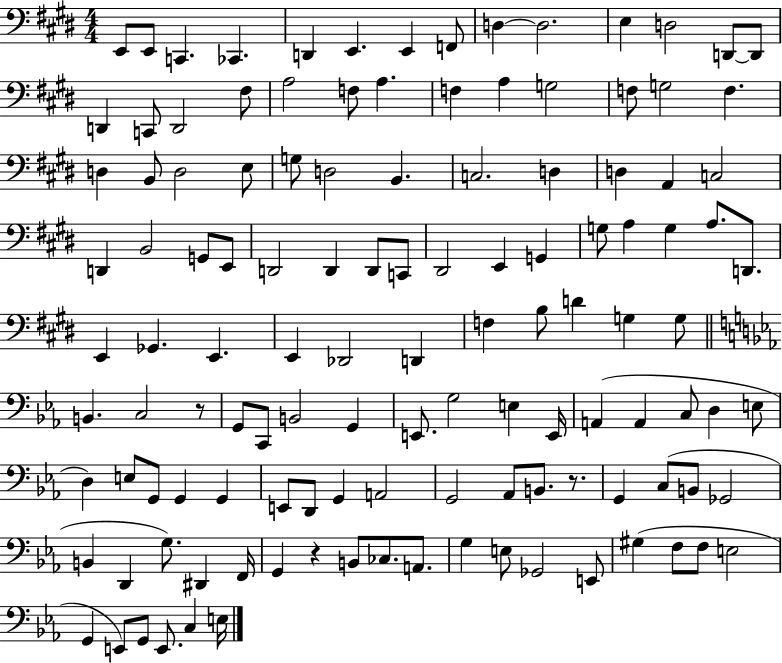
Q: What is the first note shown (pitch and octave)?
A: E2